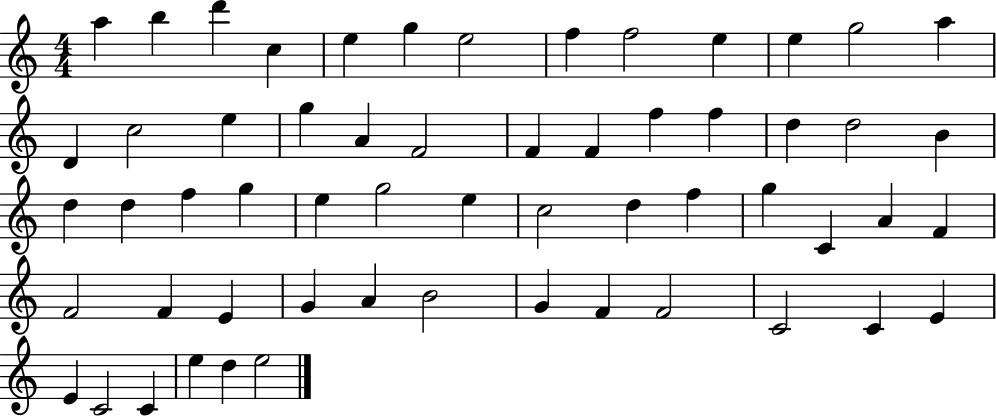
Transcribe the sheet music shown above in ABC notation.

X:1
T:
M:4/4
L:1/8
K:C
a2 b2 d'2 c2 | e2 g2 e4 | f2 f4 e2 | e2 g4 a2 |
D2 c4 e2 | g2 A2 F4 | F2 F2 f2 f2 | d2 d4 B2 |
d2 d2 f2 g2 | e2 g4 e2 | c4 d2 f2 | g2 C2 A2 F2 |
F4 F2 E2 | G2 A2 B4 | G2 F2 F4 | C4 C2 E2 |
E2 C4 C2 | e2 d2 e4 |]